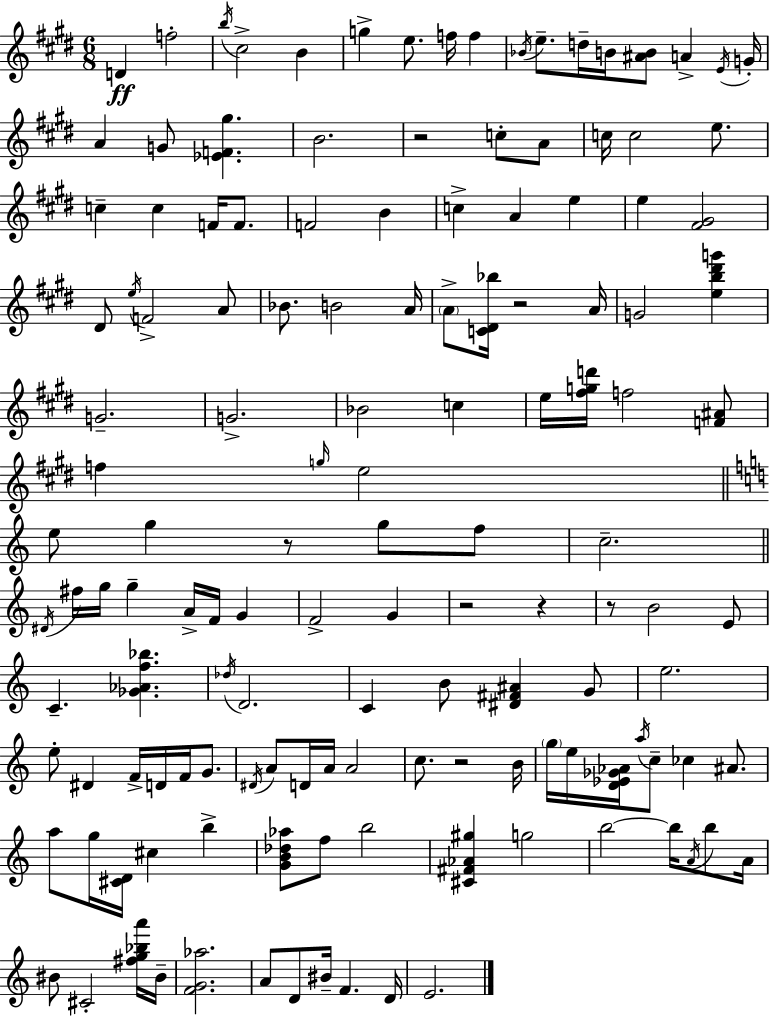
D4/q F5/h {B5/s} C#5/h B4/q G5/q E5/e. F5/s F5/q {Bb4/s} E5/e. D5/s B4/s [A#4,B4]/e A4/q {E4/s} G4/s A4/q G4/e [Eb4,F4,G#5]/q. B4/h. R/h C5/e A4/e C5/s C5/h E5/e. C5/q C5/q F4/s F4/e. F4/h B4/q C5/q A4/q E5/q E5/q [F#4,G#4]/h D#4/e {E5/s} F4/h A4/e Bb4/e. B4/h A4/s A4/e [C4,D#4,Bb5]/s R/h A4/s G4/h [E5,B5,D#6,G6]/q G4/h. G4/h. Bb4/h C5/q E5/s [F#5,G5,D6]/s F5/h [F4,A#4]/e F5/q {G5/s} E5/h E5/e G5/q R/e G5/e F5/e C5/h. {D#4/s} F#5/s G5/s G5/q A4/s F4/s G4/q F4/h G4/q R/h R/q R/e B4/h E4/e C4/q. [Gb4,Ab4,F5,Bb5]/q. {Db5/s} D4/h. C4/q B4/e [D#4,F#4,A#4]/q G4/e E5/h. E5/e D#4/q F4/s D4/s F4/s G4/e. {D#4/s} A4/e D4/s A4/s A4/h C5/e. R/h B4/s G5/s E5/s [D4,Eb4,Gb4,Ab4]/s {A5/s} C5/e Cb5/q A#4/e. A5/e G5/s [C#4,D4]/s C#5/q B5/q [G4,B4,Db5,Ab5]/e F5/e B5/h [C#4,F#4,Ab4,G#5]/q G5/h B5/h B5/s {A4/s} B5/e A4/s B#4/e C#4/h [F#5,G5,Bb5,A6]/s B#4/s [F4,G4,Ab5]/h. A4/e D4/e B#4/s F4/q. D4/s E4/h.